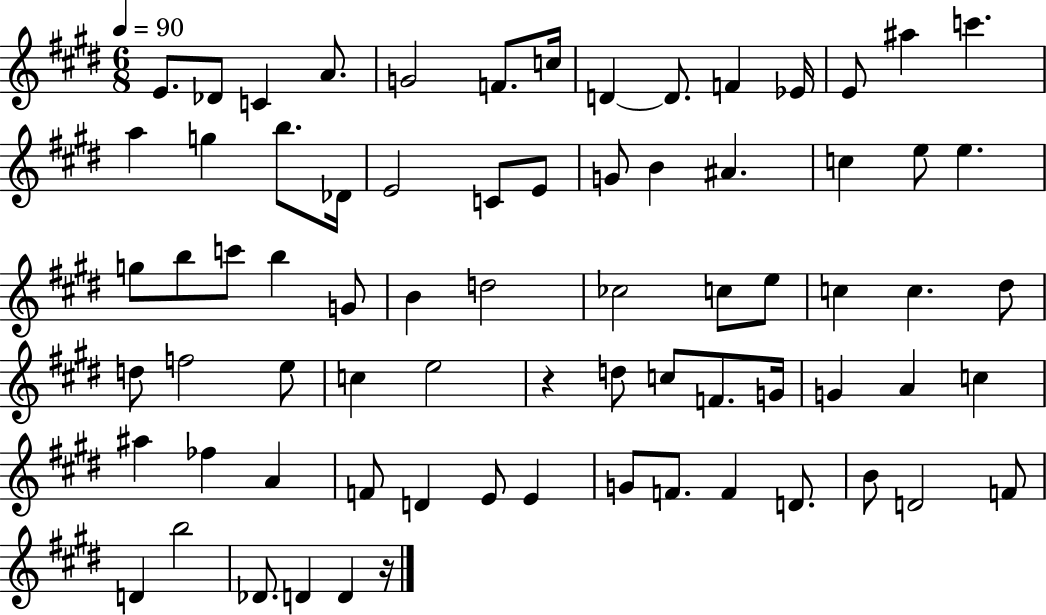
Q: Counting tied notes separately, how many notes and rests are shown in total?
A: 73